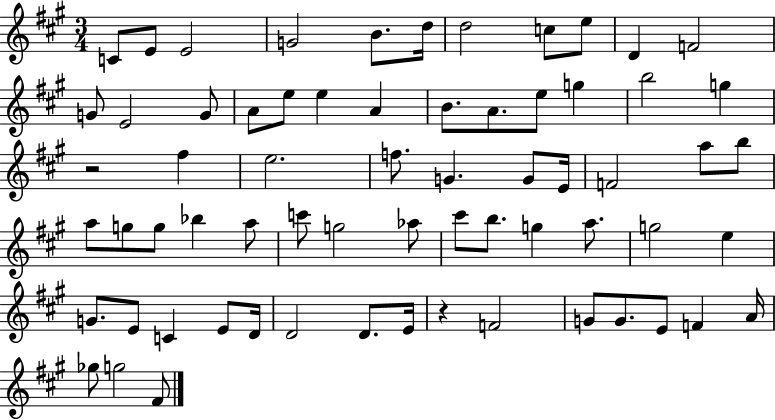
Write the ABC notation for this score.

X:1
T:
M:3/4
L:1/8
K:A
=C E E4 | =G4 B3/2 d/2 | d4 =c e | D2 =F4 |
=G E4 =G | A e e2 A2 | B3/2 A3/2 e =g2 | b4 =g2 |
z4 f2 | e6 | =f3/2 =G3 =G E/2 | =F4 a b |
a =g =g _b2 a | =c' =g4 _a | c' b3/2 =g2 a3/2 | =g4 e2 |
=G3/2 E =C2 E D/2 | D4 D3/2 E/2 | z2 =F4 | =G =G3/2 E =F2 A/2 |
_g =g4 F |]